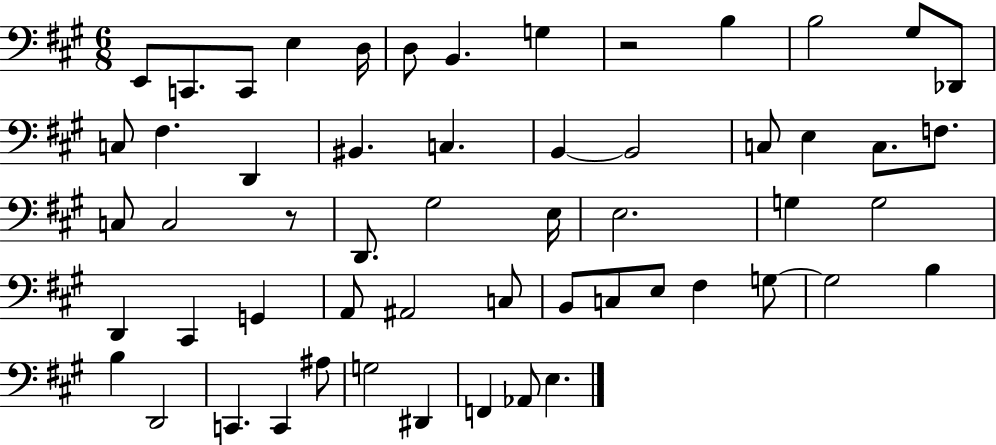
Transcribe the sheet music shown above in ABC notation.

X:1
T:
M:6/8
L:1/8
K:A clef=bass
E,, =C,,3/2 =C,, E,2 D,/2 | D, B,,3 =G,2 | z4 B,2 | B,4 G, _D,, |
=C, F,3 D,,2 | ^B,,3 =C,3 | B,,2- B,,4 | =C, E,2 =C,3/2 =F,3/2 |
=C, =C,4 z | D,,3/2 G,4 E,/2 | E,6 | =G,2 =G,4 |
D,,2 C,,2 =G,,2 | A,, ^A,,4 =C, | B,, =C, E, F,2 =G,- | =G,4 B,2 |
B,2 D,,4 | =C,,3 =C,,2 ^A, | =G,4 ^D,,2 | =F,,2 _A,, E,3 |]